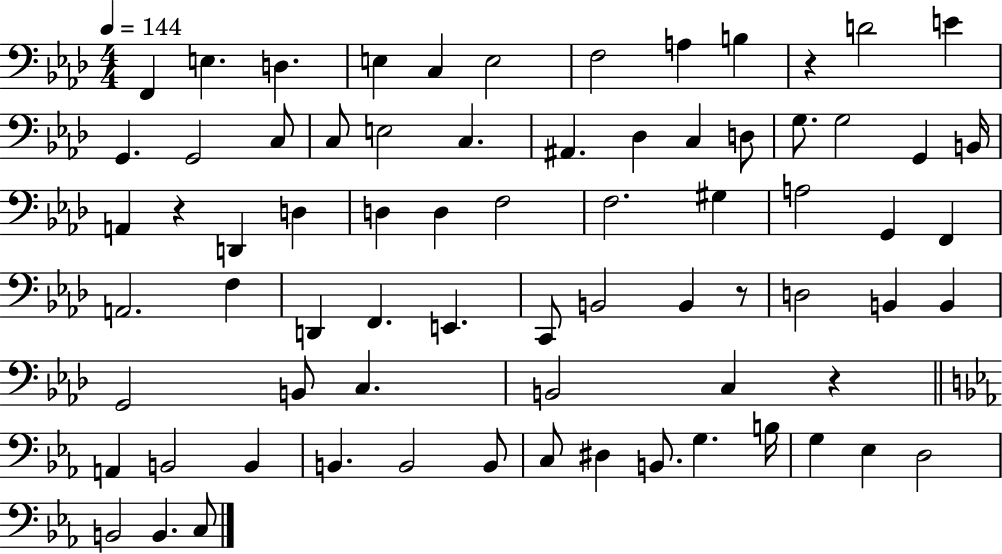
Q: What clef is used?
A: bass